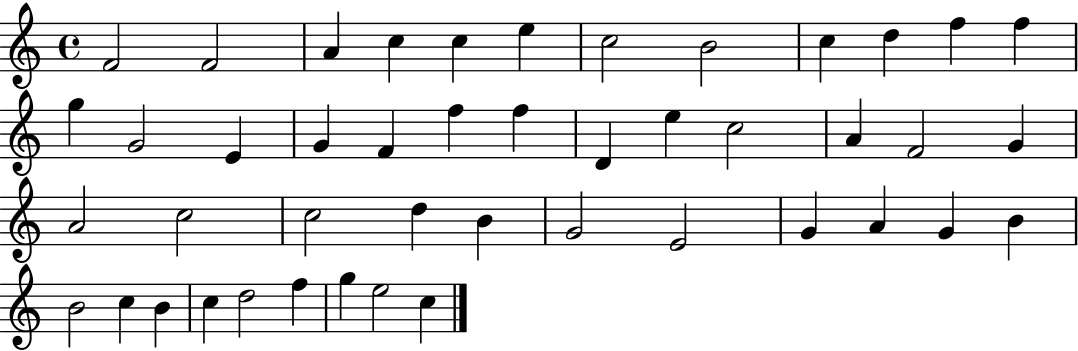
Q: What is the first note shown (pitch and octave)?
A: F4